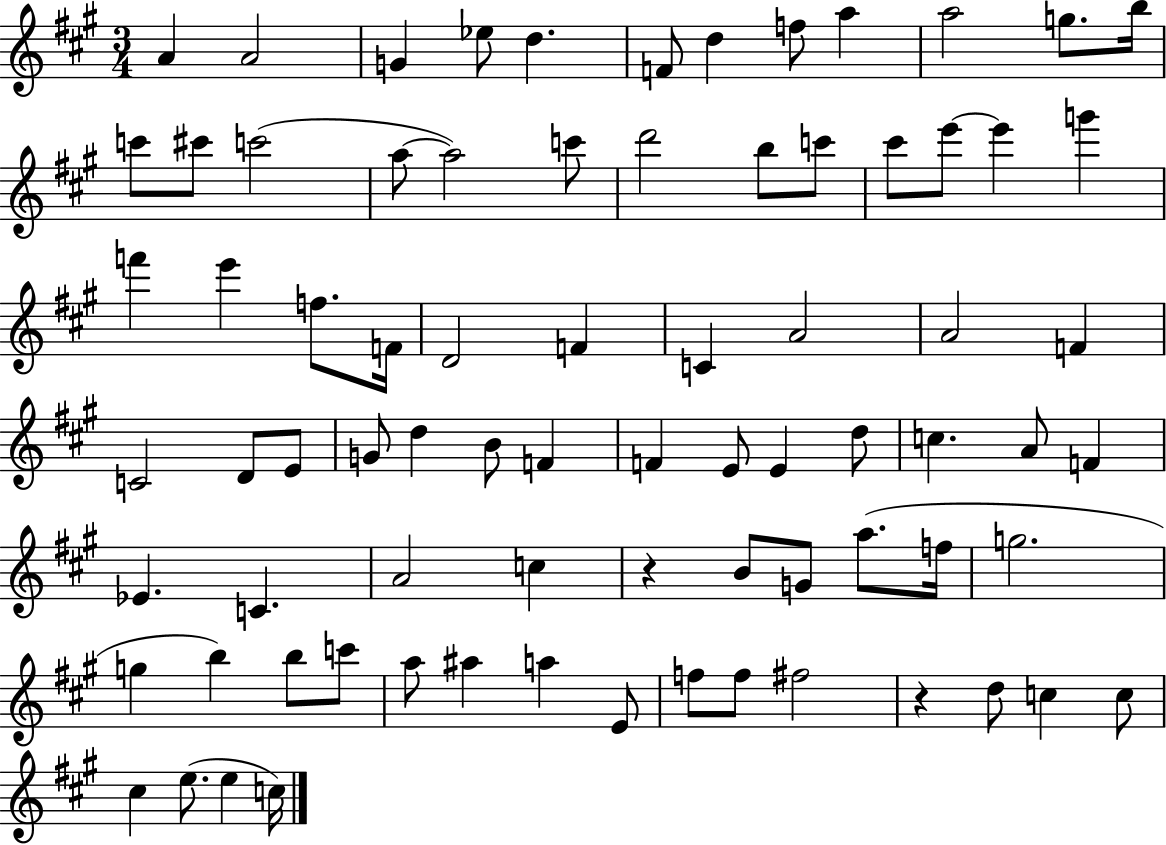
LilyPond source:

{
  \clef treble
  \numericTimeSignature
  \time 3/4
  \key a \major
  a'4 a'2 | g'4 ees''8 d''4. | f'8 d''4 f''8 a''4 | a''2 g''8. b''16 | \break c'''8 cis'''8 c'''2( | a''8~ a''2) c'''8 | d'''2 b''8 c'''8 | cis'''8 e'''8~ e'''4 g'''4 | \break f'''4 e'''4 f''8. f'16 | d'2 f'4 | c'4 a'2 | a'2 f'4 | \break c'2 d'8 e'8 | g'8 d''4 b'8 f'4 | f'4 e'8 e'4 d''8 | c''4. a'8 f'4 | \break ees'4. c'4. | a'2 c''4 | r4 b'8 g'8 a''8.( f''16 | g''2. | \break g''4 b''4) b''8 c'''8 | a''8 ais''4 a''4 e'8 | f''8 f''8 fis''2 | r4 d''8 c''4 c''8 | \break cis''4 e''8.( e''4 c''16) | \bar "|."
}